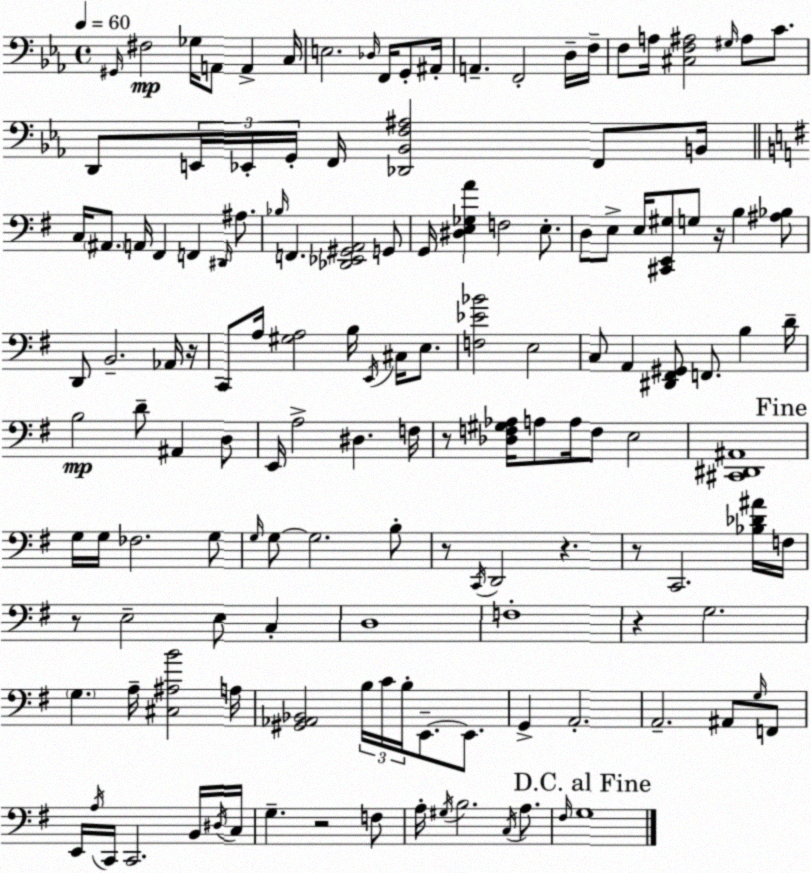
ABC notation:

X:1
T:
M:C
L:1/8
Q:1/4=60
K:Cm clef=bass
{^G,,/2} !mp!^F,4 _G,/2 =A,, !accent!=A,,2 C,/2 | =E,6 {_D,/2} F,,/2 .G,, .^A,,/2 | !tenuto!=A,,3 .F,,4 !tenuto!D,/2 !tenuto!F,/2 | F, =A,/2 [^C,F,^A,]4 {^G,/2} ^A, =C3/2 |
D,, (3=E,,/2 ._E,,/2 .G,,/2 F,,/2 [_D,,B,,F,^A,]4 F,, =B,,/2 ||
K:Em clef=bass
C,/2 ^A,,3/2 =A,,/2 F,,2 =F,,2 {^D,,/2} ^A,3/2 | {_B,/2} =F,,3 [_D,,_E,,^G,,A,,]4 =G,, | G,,/2 [^D,E,_G,A]2 =F,4 .E,3/2 | D, !accent!E, E,/2 [^C,,E,,^G,] =G, z/2 B,2 [^A,_B,] |
D,, !tenuto!B,,6 _A,,/2 z/2 | C,, A,/2 [^G,A,]4 B,/2 {/E,,/2} ^C,/2 E,3/2 | [=F,_E_B]4 =E,4 | C, A,,2 [^D,,F,,^G,,] =F,,3/2 B,2 !tenuto!=D/2 |
!mp!B,4 !tenuto!D ^A,,2 D, | E,,/2 !accent!A,4 ^D,3 =F,/2 | z [_D,=F,^G,_A,]/2 =A, =A,/2 =F, E,4 | [^C,,^D,,^A,,]8 "^Fine"|
G,/2 G,/2 _F,6 G, | {G,/2} G,- G,6 .B, | z {/C,,/2} D,,4 z3 | z C,,6 [_B,_D^A]/2 =F,/2 |
z !tenuto!E,4 E, .C,2 | D,8 | .=F,8 | z2 G,6 |
G,3 !tenuto!A,/2 [^C,^A,B]4 =A,/2 | [^G,,_A,,_B,,]4 (3=B,/2 C/2 .=B,/2 !tenuto!E,,3/2- E,,3/2 | !accent!G,,2 .A,,6 | !tenuto!A,,6 ^A,, {G,/2} =F,, |
E,,/2 {/A,/2} C,,/2 C,,6 B,,/2 {/^D,/2} C,/2 | !tenuto!G,3 z4 =F, | .A,/2 {/^G,/2} B,6 {/C,/2} A,3/2 | {F,/2} G,8 "^D.C. al Fine"|]